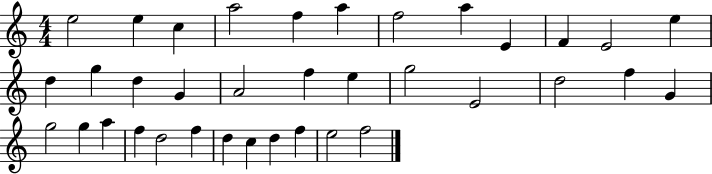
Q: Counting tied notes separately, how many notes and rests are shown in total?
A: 36